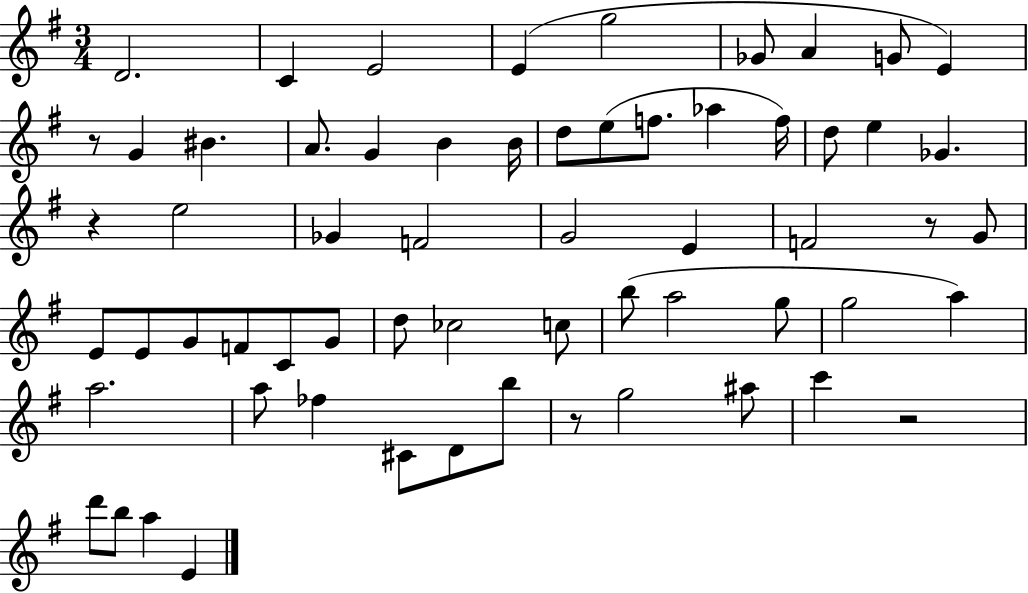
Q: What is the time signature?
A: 3/4